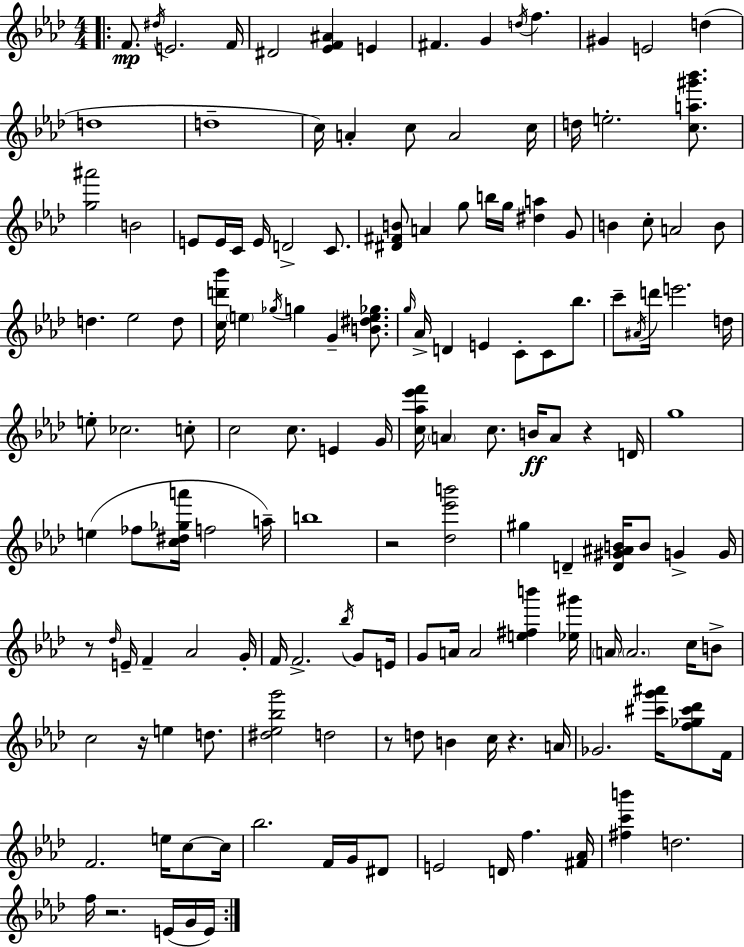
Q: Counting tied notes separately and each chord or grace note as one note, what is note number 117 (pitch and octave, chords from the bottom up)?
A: B4